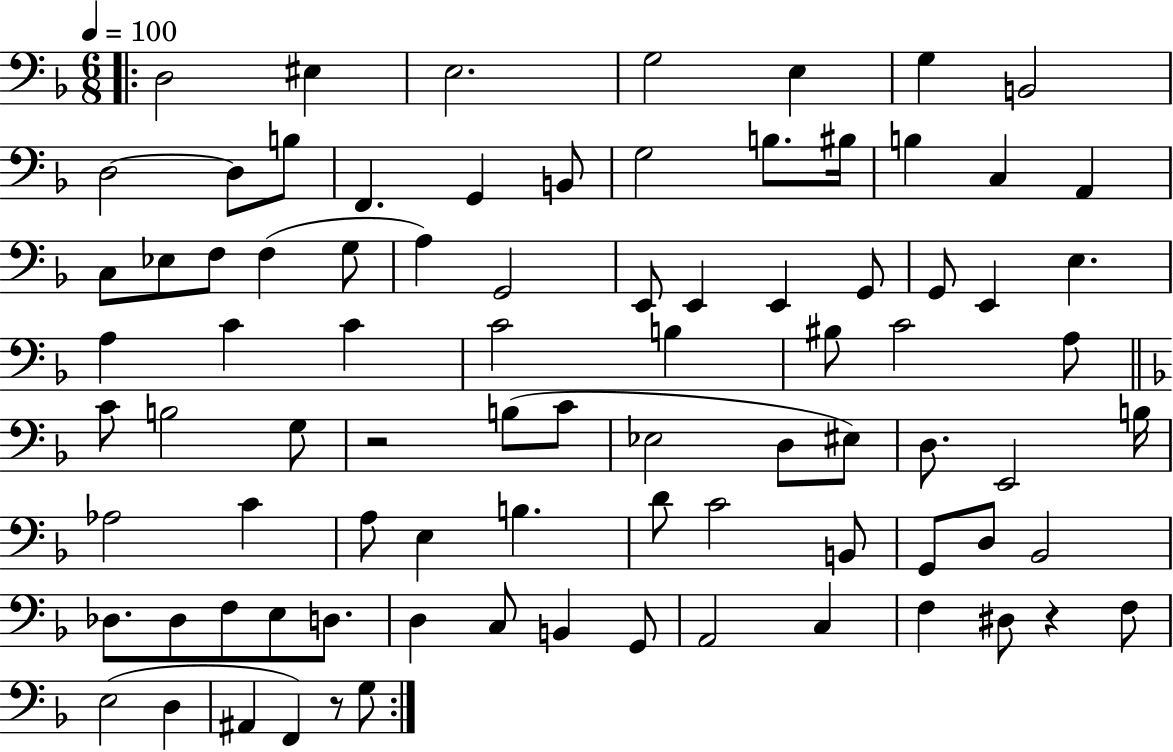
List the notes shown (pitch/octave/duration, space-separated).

D3/h E#3/q E3/h. G3/h E3/q G3/q B2/h D3/h D3/e B3/e F2/q. G2/q B2/e G3/h B3/e. B#3/s B3/q C3/q A2/q C3/e Eb3/e F3/e F3/q G3/e A3/q G2/h E2/e E2/q E2/q G2/e G2/e E2/q E3/q. A3/q C4/q C4/q C4/h B3/q B#3/e C4/h A3/e C4/e B3/h G3/e R/h B3/e C4/e Eb3/h D3/e E#3/e D3/e. E2/h B3/s Ab3/h C4/q A3/e E3/q B3/q. D4/e C4/h B2/e G2/e D3/e Bb2/h Db3/e. Db3/e F3/e E3/e D3/e. D3/q C3/e B2/q G2/e A2/h C3/q F3/q D#3/e R/q F3/e E3/h D3/q A#2/q F2/q R/e G3/e